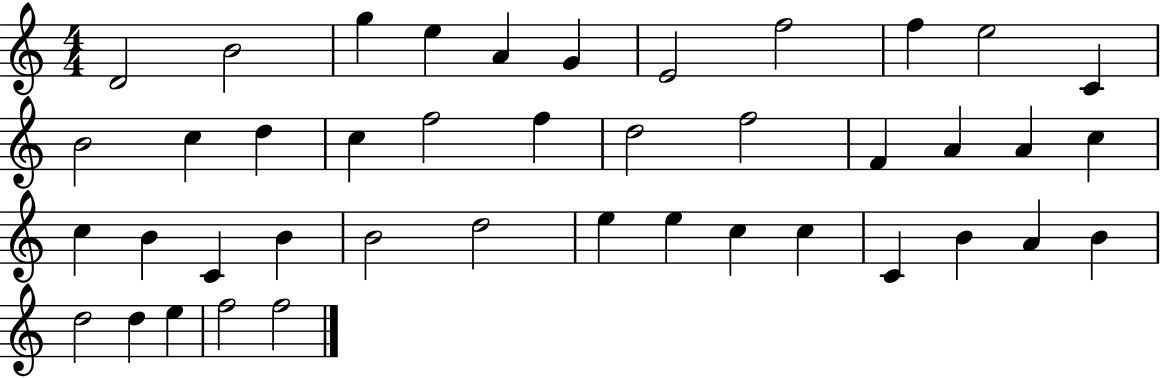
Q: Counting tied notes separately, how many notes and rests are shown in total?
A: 42